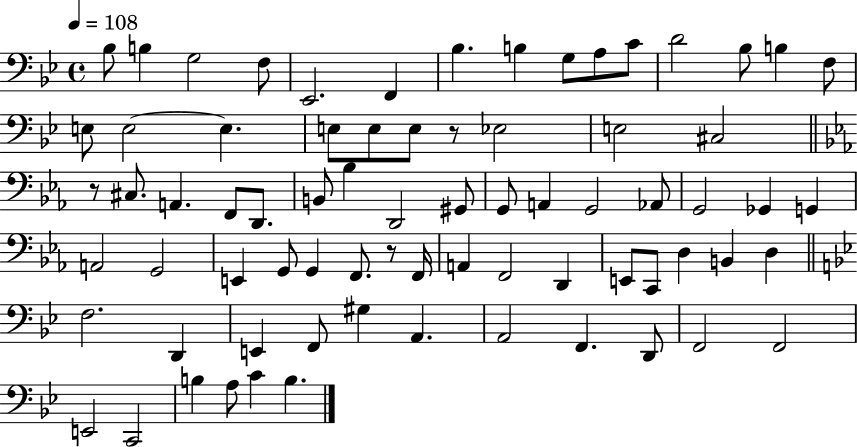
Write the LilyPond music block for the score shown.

{
  \clef bass
  \time 4/4
  \defaultTimeSignature
  \key bes \major
  \tempo 4 = 108
  bes8 b4 g2 f8 | ees,2. f,4 | bes4. b4 g8 a8 c'8 | d'2 bes8 b4 f8 | \break e8 e2~ e4. | e8 e8 e8 r8 ees2 | e2 cis2 | \bar "||" \break \key ees \major r8 cis8. a,4. f,8 d,8. | b,8 bes4 d,2 gis,8 | g,8 a,4 g,2 aes,8 | g,2 ges,4 g,4 | \break a,2 g,2 | e,4 g,8 g,4 f,8. r8 f,16 | a,4 f,2 d,4 | e,8 c,8 d4 b,4 d4 | \break \bar "||" \break \key bes \major f2. d,4 | e,4 f,8 gis4 a,4. | a,2 f,4. d,8 | f,2 f,2 | \break e,2 c,2 | b4 a8 c'4 b4. | \bar "|."
}